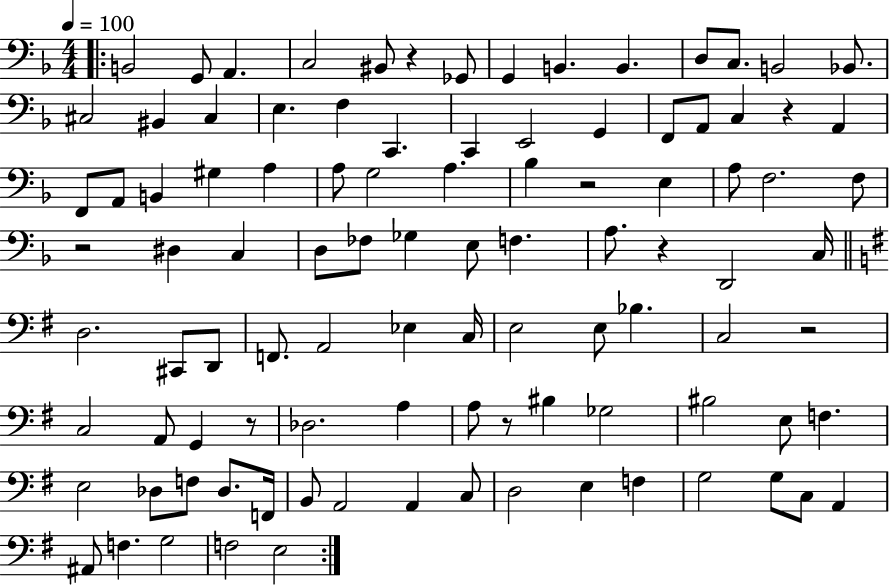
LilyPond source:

{
  \clef bass
  \numericTimeSignature
  \time 4/4
  \key f \major
  \tempo 4 = 100
  \repeat volta 2 { \bar ".|:" b,2 g,8 a,4. | c2 bis,8 r4 ges,8 | g,4 b,4. b,4. | d8 c8. b,2 bes,8. | \break cis2 bis,4 cis4 | e4. f4 c,4. | c,4 e,2 g,4 | f,8 a,8 c4 r4 a,4 | \break f,8 a,8 b,4 gis4 a4 | a8 g2 a4. | bes4 r2 e4 | a8 f2. f8 | \break r2 dis4 c4 | d8 fes8 ges4 e8 f4. | a8. r4 d,2 c16 | \bar "||" \break \key e \minor d2. cis,8 d,8 | f,8. a,2 ees4 c16 | e2 e8 bes4. | c2 r2 | \break c2 a,8 g,4 r8 | des2. a4 | a8 r8 bis4 ges2 | bis2 e8 f4. | \break e2 des8 f8 des8. f,16 | b,8 a,2 a,4 c8 | d2 e4 f4 | g2 g8 c8 a,4 | \break ais,8 f4. g2 | f2 e2 | }
}